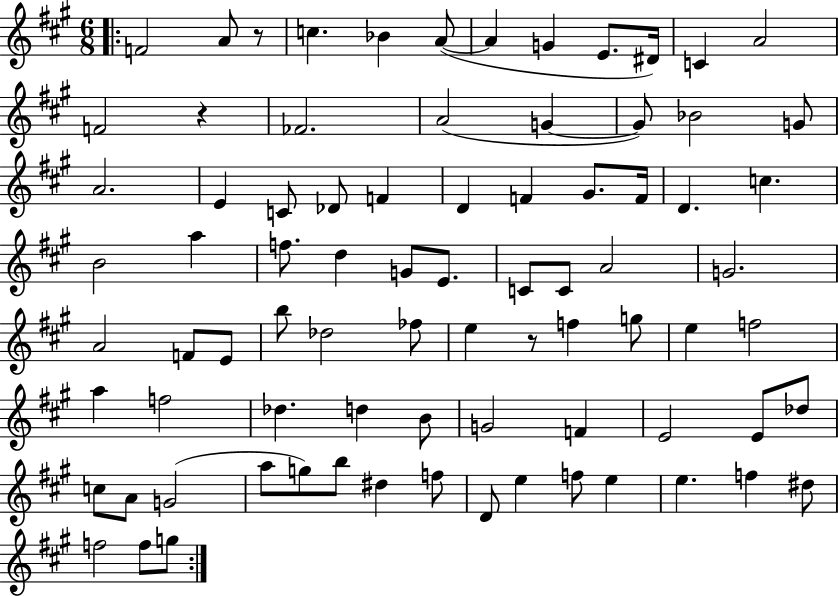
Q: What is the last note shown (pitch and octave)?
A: G5